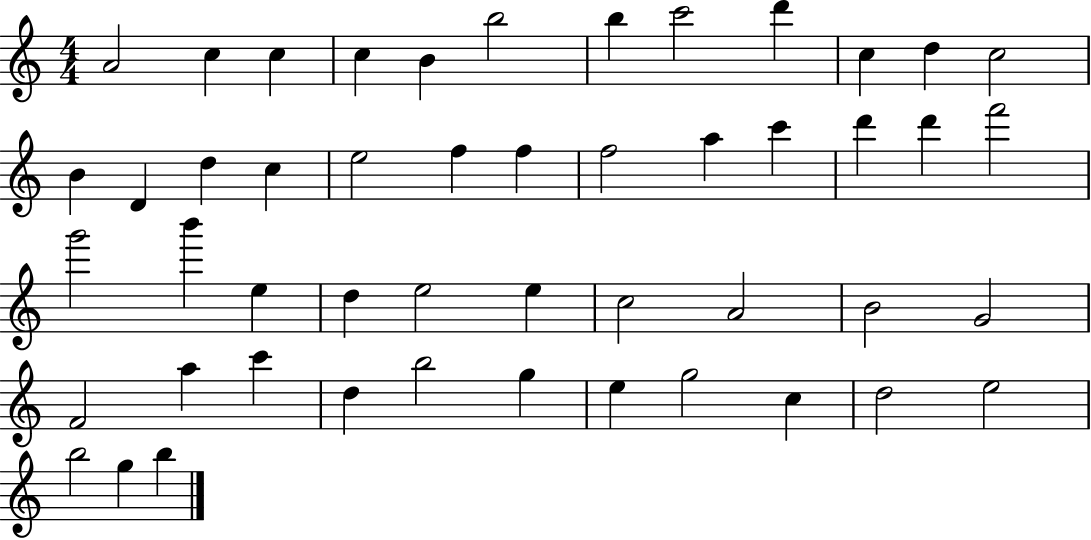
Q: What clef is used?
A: treble